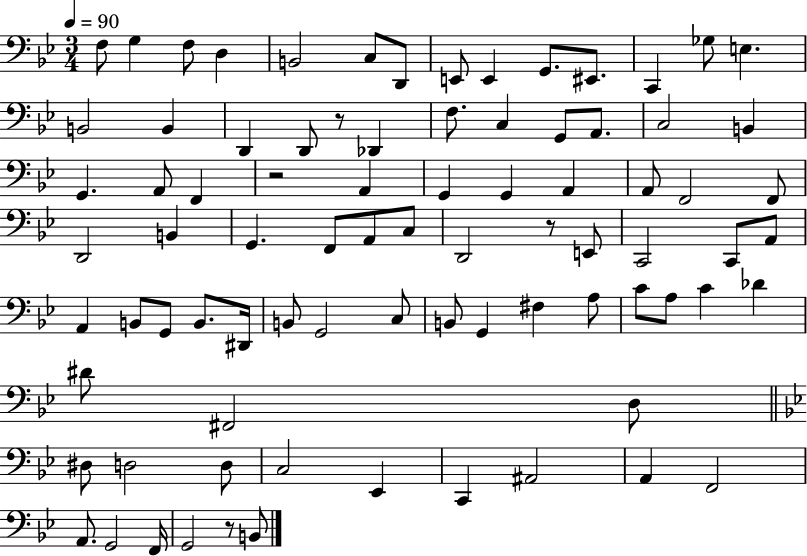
{
  \clef bass
  \numericTimeSignature
  \time 3/4
  \key bes \major
  \tempo 4 = 90
  f8 g4 f8 d4 | b,2 c8 d,8 | e,8 e,4 g,8. eis,8. | c,4 ges8 e4. | \break b,2 b,4 | d,4 d,8 r8 des,4 | f8. c4 g,8 a,8. | c2 b,4 | \break g,4. a,8 f,4 | r2 a,4 | g,4 g,4 a,4 | a,8 f,2 f,8 | \break d,2 b,4 | g,4. f,8 a,8 c8 | d,2 r8 e,8 | c,2 c,8 a,8 | \break a,4 b,8 g,8 b,8. dis,16 | b,8 g,2 c8 | b,8 g,4 fis4 a8 | c'8 a8 c'4 des'4 | \break dis'8 fis,2 d8 | \bar "||" \break \key g \minor dis8 d2 d8 | c2 ees,4 | c,4 ais,2 | a,4 f,2 | \break a,8. g,2 f,16 | g,2 r8 b,8 | \bar "|."
}